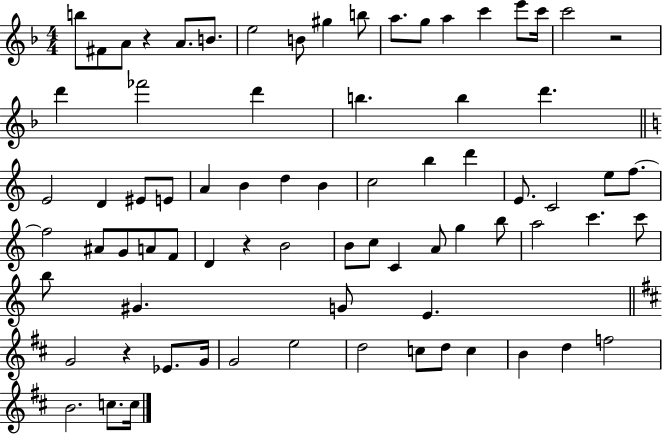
{
  \clef treble
  \numericTimeSignature
  \time 4/4
  \key f \major
  b''8 fis'8 a'8 r4 a'8. b'8. | e''2 b'8 gis''4 b''8 | a''8. g''8 a''4 c'''4 e'''8 c'''16 | c'''2 r2 | \break d'''4 fes'''2 d'''4 | b''4. b''4 d'''4. | \bar "||" \break \key c \major e'2 d'4 eis'8 e'8 | a'4 b'4 d''4 b'4 | c''2 b''4 d'''4 | e'8. c'2 e''8 f''8.~ | \break f''2 ais'8 g'8 a'8 f'8 | d'4 r4 b'2 | b'8 c''8 c'4 a'8 g''4 b''8 | a''2 c'''4. c'''8 | \break b''8 gis'4. g'8 e'4. | \bar "||" \break \key d \major g'2 r4 ees'8. g'16 | g'2 e''2 | d''2 c''8 d''8 c''4 | b'4 d''4 f''2 | \break b'2. c''8. c''16 | \bar "|."
}